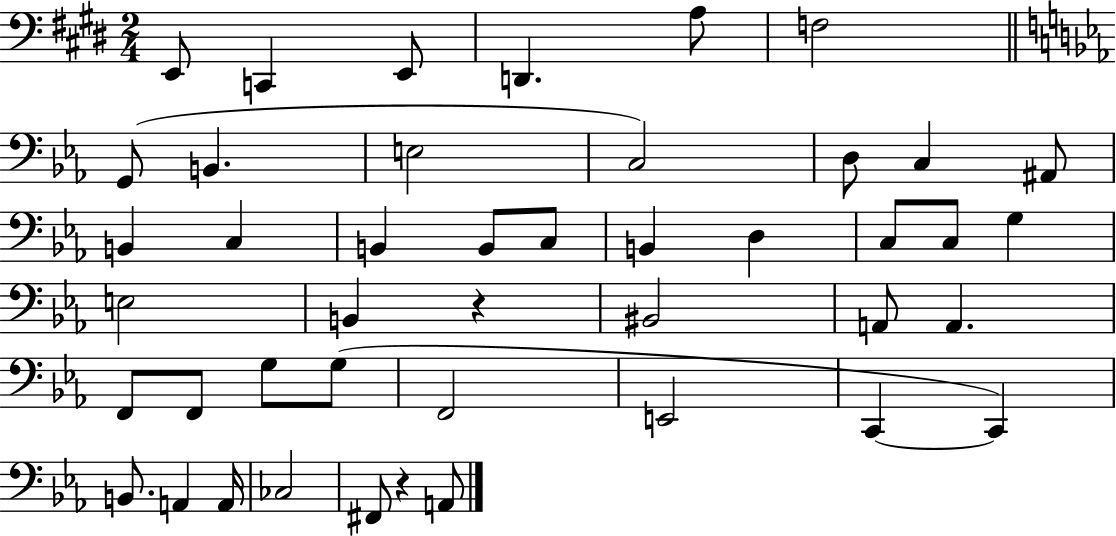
E2/e C2/q E2/e D2/q. A3/e F3/h G2/e B2/q. E3/h C3/h D3/e C3/q A#2/e B2/q C3/q B2/q B2/e C3/e B2/q D3/q C3/e C3/e G3/q E3/h B2/q R/q B#2/h A2/e A2/q. F2/e F2/e G3/e G3/e F2/h E2/h C2/q C2/q B2/e. A2/q A2/s Cb3/h F#2/e R/q A2/e